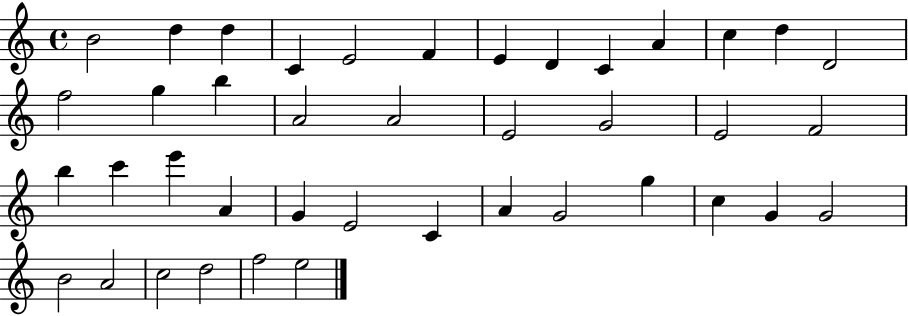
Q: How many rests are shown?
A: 0